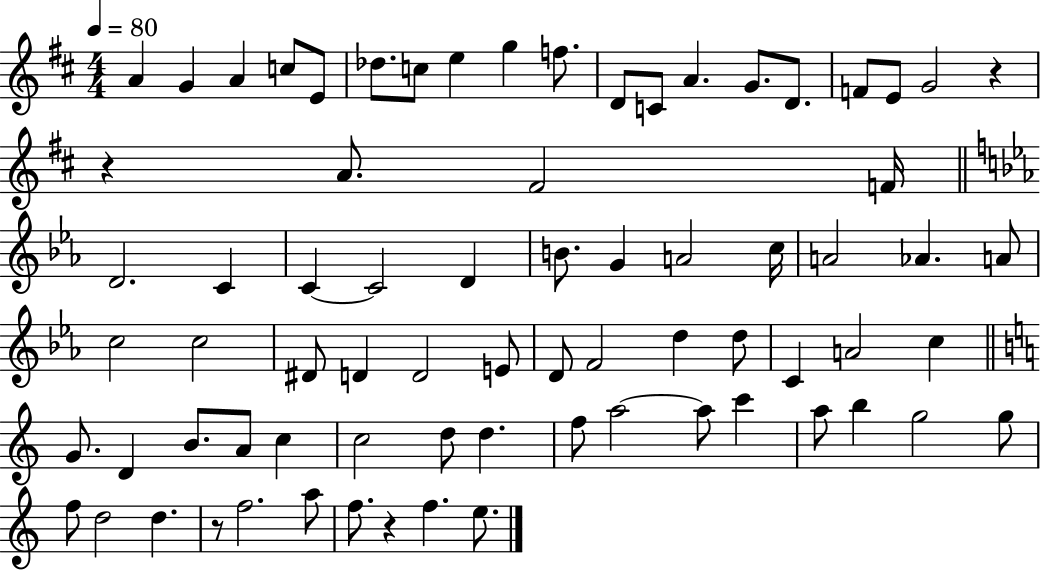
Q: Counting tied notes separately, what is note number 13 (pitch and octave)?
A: A4